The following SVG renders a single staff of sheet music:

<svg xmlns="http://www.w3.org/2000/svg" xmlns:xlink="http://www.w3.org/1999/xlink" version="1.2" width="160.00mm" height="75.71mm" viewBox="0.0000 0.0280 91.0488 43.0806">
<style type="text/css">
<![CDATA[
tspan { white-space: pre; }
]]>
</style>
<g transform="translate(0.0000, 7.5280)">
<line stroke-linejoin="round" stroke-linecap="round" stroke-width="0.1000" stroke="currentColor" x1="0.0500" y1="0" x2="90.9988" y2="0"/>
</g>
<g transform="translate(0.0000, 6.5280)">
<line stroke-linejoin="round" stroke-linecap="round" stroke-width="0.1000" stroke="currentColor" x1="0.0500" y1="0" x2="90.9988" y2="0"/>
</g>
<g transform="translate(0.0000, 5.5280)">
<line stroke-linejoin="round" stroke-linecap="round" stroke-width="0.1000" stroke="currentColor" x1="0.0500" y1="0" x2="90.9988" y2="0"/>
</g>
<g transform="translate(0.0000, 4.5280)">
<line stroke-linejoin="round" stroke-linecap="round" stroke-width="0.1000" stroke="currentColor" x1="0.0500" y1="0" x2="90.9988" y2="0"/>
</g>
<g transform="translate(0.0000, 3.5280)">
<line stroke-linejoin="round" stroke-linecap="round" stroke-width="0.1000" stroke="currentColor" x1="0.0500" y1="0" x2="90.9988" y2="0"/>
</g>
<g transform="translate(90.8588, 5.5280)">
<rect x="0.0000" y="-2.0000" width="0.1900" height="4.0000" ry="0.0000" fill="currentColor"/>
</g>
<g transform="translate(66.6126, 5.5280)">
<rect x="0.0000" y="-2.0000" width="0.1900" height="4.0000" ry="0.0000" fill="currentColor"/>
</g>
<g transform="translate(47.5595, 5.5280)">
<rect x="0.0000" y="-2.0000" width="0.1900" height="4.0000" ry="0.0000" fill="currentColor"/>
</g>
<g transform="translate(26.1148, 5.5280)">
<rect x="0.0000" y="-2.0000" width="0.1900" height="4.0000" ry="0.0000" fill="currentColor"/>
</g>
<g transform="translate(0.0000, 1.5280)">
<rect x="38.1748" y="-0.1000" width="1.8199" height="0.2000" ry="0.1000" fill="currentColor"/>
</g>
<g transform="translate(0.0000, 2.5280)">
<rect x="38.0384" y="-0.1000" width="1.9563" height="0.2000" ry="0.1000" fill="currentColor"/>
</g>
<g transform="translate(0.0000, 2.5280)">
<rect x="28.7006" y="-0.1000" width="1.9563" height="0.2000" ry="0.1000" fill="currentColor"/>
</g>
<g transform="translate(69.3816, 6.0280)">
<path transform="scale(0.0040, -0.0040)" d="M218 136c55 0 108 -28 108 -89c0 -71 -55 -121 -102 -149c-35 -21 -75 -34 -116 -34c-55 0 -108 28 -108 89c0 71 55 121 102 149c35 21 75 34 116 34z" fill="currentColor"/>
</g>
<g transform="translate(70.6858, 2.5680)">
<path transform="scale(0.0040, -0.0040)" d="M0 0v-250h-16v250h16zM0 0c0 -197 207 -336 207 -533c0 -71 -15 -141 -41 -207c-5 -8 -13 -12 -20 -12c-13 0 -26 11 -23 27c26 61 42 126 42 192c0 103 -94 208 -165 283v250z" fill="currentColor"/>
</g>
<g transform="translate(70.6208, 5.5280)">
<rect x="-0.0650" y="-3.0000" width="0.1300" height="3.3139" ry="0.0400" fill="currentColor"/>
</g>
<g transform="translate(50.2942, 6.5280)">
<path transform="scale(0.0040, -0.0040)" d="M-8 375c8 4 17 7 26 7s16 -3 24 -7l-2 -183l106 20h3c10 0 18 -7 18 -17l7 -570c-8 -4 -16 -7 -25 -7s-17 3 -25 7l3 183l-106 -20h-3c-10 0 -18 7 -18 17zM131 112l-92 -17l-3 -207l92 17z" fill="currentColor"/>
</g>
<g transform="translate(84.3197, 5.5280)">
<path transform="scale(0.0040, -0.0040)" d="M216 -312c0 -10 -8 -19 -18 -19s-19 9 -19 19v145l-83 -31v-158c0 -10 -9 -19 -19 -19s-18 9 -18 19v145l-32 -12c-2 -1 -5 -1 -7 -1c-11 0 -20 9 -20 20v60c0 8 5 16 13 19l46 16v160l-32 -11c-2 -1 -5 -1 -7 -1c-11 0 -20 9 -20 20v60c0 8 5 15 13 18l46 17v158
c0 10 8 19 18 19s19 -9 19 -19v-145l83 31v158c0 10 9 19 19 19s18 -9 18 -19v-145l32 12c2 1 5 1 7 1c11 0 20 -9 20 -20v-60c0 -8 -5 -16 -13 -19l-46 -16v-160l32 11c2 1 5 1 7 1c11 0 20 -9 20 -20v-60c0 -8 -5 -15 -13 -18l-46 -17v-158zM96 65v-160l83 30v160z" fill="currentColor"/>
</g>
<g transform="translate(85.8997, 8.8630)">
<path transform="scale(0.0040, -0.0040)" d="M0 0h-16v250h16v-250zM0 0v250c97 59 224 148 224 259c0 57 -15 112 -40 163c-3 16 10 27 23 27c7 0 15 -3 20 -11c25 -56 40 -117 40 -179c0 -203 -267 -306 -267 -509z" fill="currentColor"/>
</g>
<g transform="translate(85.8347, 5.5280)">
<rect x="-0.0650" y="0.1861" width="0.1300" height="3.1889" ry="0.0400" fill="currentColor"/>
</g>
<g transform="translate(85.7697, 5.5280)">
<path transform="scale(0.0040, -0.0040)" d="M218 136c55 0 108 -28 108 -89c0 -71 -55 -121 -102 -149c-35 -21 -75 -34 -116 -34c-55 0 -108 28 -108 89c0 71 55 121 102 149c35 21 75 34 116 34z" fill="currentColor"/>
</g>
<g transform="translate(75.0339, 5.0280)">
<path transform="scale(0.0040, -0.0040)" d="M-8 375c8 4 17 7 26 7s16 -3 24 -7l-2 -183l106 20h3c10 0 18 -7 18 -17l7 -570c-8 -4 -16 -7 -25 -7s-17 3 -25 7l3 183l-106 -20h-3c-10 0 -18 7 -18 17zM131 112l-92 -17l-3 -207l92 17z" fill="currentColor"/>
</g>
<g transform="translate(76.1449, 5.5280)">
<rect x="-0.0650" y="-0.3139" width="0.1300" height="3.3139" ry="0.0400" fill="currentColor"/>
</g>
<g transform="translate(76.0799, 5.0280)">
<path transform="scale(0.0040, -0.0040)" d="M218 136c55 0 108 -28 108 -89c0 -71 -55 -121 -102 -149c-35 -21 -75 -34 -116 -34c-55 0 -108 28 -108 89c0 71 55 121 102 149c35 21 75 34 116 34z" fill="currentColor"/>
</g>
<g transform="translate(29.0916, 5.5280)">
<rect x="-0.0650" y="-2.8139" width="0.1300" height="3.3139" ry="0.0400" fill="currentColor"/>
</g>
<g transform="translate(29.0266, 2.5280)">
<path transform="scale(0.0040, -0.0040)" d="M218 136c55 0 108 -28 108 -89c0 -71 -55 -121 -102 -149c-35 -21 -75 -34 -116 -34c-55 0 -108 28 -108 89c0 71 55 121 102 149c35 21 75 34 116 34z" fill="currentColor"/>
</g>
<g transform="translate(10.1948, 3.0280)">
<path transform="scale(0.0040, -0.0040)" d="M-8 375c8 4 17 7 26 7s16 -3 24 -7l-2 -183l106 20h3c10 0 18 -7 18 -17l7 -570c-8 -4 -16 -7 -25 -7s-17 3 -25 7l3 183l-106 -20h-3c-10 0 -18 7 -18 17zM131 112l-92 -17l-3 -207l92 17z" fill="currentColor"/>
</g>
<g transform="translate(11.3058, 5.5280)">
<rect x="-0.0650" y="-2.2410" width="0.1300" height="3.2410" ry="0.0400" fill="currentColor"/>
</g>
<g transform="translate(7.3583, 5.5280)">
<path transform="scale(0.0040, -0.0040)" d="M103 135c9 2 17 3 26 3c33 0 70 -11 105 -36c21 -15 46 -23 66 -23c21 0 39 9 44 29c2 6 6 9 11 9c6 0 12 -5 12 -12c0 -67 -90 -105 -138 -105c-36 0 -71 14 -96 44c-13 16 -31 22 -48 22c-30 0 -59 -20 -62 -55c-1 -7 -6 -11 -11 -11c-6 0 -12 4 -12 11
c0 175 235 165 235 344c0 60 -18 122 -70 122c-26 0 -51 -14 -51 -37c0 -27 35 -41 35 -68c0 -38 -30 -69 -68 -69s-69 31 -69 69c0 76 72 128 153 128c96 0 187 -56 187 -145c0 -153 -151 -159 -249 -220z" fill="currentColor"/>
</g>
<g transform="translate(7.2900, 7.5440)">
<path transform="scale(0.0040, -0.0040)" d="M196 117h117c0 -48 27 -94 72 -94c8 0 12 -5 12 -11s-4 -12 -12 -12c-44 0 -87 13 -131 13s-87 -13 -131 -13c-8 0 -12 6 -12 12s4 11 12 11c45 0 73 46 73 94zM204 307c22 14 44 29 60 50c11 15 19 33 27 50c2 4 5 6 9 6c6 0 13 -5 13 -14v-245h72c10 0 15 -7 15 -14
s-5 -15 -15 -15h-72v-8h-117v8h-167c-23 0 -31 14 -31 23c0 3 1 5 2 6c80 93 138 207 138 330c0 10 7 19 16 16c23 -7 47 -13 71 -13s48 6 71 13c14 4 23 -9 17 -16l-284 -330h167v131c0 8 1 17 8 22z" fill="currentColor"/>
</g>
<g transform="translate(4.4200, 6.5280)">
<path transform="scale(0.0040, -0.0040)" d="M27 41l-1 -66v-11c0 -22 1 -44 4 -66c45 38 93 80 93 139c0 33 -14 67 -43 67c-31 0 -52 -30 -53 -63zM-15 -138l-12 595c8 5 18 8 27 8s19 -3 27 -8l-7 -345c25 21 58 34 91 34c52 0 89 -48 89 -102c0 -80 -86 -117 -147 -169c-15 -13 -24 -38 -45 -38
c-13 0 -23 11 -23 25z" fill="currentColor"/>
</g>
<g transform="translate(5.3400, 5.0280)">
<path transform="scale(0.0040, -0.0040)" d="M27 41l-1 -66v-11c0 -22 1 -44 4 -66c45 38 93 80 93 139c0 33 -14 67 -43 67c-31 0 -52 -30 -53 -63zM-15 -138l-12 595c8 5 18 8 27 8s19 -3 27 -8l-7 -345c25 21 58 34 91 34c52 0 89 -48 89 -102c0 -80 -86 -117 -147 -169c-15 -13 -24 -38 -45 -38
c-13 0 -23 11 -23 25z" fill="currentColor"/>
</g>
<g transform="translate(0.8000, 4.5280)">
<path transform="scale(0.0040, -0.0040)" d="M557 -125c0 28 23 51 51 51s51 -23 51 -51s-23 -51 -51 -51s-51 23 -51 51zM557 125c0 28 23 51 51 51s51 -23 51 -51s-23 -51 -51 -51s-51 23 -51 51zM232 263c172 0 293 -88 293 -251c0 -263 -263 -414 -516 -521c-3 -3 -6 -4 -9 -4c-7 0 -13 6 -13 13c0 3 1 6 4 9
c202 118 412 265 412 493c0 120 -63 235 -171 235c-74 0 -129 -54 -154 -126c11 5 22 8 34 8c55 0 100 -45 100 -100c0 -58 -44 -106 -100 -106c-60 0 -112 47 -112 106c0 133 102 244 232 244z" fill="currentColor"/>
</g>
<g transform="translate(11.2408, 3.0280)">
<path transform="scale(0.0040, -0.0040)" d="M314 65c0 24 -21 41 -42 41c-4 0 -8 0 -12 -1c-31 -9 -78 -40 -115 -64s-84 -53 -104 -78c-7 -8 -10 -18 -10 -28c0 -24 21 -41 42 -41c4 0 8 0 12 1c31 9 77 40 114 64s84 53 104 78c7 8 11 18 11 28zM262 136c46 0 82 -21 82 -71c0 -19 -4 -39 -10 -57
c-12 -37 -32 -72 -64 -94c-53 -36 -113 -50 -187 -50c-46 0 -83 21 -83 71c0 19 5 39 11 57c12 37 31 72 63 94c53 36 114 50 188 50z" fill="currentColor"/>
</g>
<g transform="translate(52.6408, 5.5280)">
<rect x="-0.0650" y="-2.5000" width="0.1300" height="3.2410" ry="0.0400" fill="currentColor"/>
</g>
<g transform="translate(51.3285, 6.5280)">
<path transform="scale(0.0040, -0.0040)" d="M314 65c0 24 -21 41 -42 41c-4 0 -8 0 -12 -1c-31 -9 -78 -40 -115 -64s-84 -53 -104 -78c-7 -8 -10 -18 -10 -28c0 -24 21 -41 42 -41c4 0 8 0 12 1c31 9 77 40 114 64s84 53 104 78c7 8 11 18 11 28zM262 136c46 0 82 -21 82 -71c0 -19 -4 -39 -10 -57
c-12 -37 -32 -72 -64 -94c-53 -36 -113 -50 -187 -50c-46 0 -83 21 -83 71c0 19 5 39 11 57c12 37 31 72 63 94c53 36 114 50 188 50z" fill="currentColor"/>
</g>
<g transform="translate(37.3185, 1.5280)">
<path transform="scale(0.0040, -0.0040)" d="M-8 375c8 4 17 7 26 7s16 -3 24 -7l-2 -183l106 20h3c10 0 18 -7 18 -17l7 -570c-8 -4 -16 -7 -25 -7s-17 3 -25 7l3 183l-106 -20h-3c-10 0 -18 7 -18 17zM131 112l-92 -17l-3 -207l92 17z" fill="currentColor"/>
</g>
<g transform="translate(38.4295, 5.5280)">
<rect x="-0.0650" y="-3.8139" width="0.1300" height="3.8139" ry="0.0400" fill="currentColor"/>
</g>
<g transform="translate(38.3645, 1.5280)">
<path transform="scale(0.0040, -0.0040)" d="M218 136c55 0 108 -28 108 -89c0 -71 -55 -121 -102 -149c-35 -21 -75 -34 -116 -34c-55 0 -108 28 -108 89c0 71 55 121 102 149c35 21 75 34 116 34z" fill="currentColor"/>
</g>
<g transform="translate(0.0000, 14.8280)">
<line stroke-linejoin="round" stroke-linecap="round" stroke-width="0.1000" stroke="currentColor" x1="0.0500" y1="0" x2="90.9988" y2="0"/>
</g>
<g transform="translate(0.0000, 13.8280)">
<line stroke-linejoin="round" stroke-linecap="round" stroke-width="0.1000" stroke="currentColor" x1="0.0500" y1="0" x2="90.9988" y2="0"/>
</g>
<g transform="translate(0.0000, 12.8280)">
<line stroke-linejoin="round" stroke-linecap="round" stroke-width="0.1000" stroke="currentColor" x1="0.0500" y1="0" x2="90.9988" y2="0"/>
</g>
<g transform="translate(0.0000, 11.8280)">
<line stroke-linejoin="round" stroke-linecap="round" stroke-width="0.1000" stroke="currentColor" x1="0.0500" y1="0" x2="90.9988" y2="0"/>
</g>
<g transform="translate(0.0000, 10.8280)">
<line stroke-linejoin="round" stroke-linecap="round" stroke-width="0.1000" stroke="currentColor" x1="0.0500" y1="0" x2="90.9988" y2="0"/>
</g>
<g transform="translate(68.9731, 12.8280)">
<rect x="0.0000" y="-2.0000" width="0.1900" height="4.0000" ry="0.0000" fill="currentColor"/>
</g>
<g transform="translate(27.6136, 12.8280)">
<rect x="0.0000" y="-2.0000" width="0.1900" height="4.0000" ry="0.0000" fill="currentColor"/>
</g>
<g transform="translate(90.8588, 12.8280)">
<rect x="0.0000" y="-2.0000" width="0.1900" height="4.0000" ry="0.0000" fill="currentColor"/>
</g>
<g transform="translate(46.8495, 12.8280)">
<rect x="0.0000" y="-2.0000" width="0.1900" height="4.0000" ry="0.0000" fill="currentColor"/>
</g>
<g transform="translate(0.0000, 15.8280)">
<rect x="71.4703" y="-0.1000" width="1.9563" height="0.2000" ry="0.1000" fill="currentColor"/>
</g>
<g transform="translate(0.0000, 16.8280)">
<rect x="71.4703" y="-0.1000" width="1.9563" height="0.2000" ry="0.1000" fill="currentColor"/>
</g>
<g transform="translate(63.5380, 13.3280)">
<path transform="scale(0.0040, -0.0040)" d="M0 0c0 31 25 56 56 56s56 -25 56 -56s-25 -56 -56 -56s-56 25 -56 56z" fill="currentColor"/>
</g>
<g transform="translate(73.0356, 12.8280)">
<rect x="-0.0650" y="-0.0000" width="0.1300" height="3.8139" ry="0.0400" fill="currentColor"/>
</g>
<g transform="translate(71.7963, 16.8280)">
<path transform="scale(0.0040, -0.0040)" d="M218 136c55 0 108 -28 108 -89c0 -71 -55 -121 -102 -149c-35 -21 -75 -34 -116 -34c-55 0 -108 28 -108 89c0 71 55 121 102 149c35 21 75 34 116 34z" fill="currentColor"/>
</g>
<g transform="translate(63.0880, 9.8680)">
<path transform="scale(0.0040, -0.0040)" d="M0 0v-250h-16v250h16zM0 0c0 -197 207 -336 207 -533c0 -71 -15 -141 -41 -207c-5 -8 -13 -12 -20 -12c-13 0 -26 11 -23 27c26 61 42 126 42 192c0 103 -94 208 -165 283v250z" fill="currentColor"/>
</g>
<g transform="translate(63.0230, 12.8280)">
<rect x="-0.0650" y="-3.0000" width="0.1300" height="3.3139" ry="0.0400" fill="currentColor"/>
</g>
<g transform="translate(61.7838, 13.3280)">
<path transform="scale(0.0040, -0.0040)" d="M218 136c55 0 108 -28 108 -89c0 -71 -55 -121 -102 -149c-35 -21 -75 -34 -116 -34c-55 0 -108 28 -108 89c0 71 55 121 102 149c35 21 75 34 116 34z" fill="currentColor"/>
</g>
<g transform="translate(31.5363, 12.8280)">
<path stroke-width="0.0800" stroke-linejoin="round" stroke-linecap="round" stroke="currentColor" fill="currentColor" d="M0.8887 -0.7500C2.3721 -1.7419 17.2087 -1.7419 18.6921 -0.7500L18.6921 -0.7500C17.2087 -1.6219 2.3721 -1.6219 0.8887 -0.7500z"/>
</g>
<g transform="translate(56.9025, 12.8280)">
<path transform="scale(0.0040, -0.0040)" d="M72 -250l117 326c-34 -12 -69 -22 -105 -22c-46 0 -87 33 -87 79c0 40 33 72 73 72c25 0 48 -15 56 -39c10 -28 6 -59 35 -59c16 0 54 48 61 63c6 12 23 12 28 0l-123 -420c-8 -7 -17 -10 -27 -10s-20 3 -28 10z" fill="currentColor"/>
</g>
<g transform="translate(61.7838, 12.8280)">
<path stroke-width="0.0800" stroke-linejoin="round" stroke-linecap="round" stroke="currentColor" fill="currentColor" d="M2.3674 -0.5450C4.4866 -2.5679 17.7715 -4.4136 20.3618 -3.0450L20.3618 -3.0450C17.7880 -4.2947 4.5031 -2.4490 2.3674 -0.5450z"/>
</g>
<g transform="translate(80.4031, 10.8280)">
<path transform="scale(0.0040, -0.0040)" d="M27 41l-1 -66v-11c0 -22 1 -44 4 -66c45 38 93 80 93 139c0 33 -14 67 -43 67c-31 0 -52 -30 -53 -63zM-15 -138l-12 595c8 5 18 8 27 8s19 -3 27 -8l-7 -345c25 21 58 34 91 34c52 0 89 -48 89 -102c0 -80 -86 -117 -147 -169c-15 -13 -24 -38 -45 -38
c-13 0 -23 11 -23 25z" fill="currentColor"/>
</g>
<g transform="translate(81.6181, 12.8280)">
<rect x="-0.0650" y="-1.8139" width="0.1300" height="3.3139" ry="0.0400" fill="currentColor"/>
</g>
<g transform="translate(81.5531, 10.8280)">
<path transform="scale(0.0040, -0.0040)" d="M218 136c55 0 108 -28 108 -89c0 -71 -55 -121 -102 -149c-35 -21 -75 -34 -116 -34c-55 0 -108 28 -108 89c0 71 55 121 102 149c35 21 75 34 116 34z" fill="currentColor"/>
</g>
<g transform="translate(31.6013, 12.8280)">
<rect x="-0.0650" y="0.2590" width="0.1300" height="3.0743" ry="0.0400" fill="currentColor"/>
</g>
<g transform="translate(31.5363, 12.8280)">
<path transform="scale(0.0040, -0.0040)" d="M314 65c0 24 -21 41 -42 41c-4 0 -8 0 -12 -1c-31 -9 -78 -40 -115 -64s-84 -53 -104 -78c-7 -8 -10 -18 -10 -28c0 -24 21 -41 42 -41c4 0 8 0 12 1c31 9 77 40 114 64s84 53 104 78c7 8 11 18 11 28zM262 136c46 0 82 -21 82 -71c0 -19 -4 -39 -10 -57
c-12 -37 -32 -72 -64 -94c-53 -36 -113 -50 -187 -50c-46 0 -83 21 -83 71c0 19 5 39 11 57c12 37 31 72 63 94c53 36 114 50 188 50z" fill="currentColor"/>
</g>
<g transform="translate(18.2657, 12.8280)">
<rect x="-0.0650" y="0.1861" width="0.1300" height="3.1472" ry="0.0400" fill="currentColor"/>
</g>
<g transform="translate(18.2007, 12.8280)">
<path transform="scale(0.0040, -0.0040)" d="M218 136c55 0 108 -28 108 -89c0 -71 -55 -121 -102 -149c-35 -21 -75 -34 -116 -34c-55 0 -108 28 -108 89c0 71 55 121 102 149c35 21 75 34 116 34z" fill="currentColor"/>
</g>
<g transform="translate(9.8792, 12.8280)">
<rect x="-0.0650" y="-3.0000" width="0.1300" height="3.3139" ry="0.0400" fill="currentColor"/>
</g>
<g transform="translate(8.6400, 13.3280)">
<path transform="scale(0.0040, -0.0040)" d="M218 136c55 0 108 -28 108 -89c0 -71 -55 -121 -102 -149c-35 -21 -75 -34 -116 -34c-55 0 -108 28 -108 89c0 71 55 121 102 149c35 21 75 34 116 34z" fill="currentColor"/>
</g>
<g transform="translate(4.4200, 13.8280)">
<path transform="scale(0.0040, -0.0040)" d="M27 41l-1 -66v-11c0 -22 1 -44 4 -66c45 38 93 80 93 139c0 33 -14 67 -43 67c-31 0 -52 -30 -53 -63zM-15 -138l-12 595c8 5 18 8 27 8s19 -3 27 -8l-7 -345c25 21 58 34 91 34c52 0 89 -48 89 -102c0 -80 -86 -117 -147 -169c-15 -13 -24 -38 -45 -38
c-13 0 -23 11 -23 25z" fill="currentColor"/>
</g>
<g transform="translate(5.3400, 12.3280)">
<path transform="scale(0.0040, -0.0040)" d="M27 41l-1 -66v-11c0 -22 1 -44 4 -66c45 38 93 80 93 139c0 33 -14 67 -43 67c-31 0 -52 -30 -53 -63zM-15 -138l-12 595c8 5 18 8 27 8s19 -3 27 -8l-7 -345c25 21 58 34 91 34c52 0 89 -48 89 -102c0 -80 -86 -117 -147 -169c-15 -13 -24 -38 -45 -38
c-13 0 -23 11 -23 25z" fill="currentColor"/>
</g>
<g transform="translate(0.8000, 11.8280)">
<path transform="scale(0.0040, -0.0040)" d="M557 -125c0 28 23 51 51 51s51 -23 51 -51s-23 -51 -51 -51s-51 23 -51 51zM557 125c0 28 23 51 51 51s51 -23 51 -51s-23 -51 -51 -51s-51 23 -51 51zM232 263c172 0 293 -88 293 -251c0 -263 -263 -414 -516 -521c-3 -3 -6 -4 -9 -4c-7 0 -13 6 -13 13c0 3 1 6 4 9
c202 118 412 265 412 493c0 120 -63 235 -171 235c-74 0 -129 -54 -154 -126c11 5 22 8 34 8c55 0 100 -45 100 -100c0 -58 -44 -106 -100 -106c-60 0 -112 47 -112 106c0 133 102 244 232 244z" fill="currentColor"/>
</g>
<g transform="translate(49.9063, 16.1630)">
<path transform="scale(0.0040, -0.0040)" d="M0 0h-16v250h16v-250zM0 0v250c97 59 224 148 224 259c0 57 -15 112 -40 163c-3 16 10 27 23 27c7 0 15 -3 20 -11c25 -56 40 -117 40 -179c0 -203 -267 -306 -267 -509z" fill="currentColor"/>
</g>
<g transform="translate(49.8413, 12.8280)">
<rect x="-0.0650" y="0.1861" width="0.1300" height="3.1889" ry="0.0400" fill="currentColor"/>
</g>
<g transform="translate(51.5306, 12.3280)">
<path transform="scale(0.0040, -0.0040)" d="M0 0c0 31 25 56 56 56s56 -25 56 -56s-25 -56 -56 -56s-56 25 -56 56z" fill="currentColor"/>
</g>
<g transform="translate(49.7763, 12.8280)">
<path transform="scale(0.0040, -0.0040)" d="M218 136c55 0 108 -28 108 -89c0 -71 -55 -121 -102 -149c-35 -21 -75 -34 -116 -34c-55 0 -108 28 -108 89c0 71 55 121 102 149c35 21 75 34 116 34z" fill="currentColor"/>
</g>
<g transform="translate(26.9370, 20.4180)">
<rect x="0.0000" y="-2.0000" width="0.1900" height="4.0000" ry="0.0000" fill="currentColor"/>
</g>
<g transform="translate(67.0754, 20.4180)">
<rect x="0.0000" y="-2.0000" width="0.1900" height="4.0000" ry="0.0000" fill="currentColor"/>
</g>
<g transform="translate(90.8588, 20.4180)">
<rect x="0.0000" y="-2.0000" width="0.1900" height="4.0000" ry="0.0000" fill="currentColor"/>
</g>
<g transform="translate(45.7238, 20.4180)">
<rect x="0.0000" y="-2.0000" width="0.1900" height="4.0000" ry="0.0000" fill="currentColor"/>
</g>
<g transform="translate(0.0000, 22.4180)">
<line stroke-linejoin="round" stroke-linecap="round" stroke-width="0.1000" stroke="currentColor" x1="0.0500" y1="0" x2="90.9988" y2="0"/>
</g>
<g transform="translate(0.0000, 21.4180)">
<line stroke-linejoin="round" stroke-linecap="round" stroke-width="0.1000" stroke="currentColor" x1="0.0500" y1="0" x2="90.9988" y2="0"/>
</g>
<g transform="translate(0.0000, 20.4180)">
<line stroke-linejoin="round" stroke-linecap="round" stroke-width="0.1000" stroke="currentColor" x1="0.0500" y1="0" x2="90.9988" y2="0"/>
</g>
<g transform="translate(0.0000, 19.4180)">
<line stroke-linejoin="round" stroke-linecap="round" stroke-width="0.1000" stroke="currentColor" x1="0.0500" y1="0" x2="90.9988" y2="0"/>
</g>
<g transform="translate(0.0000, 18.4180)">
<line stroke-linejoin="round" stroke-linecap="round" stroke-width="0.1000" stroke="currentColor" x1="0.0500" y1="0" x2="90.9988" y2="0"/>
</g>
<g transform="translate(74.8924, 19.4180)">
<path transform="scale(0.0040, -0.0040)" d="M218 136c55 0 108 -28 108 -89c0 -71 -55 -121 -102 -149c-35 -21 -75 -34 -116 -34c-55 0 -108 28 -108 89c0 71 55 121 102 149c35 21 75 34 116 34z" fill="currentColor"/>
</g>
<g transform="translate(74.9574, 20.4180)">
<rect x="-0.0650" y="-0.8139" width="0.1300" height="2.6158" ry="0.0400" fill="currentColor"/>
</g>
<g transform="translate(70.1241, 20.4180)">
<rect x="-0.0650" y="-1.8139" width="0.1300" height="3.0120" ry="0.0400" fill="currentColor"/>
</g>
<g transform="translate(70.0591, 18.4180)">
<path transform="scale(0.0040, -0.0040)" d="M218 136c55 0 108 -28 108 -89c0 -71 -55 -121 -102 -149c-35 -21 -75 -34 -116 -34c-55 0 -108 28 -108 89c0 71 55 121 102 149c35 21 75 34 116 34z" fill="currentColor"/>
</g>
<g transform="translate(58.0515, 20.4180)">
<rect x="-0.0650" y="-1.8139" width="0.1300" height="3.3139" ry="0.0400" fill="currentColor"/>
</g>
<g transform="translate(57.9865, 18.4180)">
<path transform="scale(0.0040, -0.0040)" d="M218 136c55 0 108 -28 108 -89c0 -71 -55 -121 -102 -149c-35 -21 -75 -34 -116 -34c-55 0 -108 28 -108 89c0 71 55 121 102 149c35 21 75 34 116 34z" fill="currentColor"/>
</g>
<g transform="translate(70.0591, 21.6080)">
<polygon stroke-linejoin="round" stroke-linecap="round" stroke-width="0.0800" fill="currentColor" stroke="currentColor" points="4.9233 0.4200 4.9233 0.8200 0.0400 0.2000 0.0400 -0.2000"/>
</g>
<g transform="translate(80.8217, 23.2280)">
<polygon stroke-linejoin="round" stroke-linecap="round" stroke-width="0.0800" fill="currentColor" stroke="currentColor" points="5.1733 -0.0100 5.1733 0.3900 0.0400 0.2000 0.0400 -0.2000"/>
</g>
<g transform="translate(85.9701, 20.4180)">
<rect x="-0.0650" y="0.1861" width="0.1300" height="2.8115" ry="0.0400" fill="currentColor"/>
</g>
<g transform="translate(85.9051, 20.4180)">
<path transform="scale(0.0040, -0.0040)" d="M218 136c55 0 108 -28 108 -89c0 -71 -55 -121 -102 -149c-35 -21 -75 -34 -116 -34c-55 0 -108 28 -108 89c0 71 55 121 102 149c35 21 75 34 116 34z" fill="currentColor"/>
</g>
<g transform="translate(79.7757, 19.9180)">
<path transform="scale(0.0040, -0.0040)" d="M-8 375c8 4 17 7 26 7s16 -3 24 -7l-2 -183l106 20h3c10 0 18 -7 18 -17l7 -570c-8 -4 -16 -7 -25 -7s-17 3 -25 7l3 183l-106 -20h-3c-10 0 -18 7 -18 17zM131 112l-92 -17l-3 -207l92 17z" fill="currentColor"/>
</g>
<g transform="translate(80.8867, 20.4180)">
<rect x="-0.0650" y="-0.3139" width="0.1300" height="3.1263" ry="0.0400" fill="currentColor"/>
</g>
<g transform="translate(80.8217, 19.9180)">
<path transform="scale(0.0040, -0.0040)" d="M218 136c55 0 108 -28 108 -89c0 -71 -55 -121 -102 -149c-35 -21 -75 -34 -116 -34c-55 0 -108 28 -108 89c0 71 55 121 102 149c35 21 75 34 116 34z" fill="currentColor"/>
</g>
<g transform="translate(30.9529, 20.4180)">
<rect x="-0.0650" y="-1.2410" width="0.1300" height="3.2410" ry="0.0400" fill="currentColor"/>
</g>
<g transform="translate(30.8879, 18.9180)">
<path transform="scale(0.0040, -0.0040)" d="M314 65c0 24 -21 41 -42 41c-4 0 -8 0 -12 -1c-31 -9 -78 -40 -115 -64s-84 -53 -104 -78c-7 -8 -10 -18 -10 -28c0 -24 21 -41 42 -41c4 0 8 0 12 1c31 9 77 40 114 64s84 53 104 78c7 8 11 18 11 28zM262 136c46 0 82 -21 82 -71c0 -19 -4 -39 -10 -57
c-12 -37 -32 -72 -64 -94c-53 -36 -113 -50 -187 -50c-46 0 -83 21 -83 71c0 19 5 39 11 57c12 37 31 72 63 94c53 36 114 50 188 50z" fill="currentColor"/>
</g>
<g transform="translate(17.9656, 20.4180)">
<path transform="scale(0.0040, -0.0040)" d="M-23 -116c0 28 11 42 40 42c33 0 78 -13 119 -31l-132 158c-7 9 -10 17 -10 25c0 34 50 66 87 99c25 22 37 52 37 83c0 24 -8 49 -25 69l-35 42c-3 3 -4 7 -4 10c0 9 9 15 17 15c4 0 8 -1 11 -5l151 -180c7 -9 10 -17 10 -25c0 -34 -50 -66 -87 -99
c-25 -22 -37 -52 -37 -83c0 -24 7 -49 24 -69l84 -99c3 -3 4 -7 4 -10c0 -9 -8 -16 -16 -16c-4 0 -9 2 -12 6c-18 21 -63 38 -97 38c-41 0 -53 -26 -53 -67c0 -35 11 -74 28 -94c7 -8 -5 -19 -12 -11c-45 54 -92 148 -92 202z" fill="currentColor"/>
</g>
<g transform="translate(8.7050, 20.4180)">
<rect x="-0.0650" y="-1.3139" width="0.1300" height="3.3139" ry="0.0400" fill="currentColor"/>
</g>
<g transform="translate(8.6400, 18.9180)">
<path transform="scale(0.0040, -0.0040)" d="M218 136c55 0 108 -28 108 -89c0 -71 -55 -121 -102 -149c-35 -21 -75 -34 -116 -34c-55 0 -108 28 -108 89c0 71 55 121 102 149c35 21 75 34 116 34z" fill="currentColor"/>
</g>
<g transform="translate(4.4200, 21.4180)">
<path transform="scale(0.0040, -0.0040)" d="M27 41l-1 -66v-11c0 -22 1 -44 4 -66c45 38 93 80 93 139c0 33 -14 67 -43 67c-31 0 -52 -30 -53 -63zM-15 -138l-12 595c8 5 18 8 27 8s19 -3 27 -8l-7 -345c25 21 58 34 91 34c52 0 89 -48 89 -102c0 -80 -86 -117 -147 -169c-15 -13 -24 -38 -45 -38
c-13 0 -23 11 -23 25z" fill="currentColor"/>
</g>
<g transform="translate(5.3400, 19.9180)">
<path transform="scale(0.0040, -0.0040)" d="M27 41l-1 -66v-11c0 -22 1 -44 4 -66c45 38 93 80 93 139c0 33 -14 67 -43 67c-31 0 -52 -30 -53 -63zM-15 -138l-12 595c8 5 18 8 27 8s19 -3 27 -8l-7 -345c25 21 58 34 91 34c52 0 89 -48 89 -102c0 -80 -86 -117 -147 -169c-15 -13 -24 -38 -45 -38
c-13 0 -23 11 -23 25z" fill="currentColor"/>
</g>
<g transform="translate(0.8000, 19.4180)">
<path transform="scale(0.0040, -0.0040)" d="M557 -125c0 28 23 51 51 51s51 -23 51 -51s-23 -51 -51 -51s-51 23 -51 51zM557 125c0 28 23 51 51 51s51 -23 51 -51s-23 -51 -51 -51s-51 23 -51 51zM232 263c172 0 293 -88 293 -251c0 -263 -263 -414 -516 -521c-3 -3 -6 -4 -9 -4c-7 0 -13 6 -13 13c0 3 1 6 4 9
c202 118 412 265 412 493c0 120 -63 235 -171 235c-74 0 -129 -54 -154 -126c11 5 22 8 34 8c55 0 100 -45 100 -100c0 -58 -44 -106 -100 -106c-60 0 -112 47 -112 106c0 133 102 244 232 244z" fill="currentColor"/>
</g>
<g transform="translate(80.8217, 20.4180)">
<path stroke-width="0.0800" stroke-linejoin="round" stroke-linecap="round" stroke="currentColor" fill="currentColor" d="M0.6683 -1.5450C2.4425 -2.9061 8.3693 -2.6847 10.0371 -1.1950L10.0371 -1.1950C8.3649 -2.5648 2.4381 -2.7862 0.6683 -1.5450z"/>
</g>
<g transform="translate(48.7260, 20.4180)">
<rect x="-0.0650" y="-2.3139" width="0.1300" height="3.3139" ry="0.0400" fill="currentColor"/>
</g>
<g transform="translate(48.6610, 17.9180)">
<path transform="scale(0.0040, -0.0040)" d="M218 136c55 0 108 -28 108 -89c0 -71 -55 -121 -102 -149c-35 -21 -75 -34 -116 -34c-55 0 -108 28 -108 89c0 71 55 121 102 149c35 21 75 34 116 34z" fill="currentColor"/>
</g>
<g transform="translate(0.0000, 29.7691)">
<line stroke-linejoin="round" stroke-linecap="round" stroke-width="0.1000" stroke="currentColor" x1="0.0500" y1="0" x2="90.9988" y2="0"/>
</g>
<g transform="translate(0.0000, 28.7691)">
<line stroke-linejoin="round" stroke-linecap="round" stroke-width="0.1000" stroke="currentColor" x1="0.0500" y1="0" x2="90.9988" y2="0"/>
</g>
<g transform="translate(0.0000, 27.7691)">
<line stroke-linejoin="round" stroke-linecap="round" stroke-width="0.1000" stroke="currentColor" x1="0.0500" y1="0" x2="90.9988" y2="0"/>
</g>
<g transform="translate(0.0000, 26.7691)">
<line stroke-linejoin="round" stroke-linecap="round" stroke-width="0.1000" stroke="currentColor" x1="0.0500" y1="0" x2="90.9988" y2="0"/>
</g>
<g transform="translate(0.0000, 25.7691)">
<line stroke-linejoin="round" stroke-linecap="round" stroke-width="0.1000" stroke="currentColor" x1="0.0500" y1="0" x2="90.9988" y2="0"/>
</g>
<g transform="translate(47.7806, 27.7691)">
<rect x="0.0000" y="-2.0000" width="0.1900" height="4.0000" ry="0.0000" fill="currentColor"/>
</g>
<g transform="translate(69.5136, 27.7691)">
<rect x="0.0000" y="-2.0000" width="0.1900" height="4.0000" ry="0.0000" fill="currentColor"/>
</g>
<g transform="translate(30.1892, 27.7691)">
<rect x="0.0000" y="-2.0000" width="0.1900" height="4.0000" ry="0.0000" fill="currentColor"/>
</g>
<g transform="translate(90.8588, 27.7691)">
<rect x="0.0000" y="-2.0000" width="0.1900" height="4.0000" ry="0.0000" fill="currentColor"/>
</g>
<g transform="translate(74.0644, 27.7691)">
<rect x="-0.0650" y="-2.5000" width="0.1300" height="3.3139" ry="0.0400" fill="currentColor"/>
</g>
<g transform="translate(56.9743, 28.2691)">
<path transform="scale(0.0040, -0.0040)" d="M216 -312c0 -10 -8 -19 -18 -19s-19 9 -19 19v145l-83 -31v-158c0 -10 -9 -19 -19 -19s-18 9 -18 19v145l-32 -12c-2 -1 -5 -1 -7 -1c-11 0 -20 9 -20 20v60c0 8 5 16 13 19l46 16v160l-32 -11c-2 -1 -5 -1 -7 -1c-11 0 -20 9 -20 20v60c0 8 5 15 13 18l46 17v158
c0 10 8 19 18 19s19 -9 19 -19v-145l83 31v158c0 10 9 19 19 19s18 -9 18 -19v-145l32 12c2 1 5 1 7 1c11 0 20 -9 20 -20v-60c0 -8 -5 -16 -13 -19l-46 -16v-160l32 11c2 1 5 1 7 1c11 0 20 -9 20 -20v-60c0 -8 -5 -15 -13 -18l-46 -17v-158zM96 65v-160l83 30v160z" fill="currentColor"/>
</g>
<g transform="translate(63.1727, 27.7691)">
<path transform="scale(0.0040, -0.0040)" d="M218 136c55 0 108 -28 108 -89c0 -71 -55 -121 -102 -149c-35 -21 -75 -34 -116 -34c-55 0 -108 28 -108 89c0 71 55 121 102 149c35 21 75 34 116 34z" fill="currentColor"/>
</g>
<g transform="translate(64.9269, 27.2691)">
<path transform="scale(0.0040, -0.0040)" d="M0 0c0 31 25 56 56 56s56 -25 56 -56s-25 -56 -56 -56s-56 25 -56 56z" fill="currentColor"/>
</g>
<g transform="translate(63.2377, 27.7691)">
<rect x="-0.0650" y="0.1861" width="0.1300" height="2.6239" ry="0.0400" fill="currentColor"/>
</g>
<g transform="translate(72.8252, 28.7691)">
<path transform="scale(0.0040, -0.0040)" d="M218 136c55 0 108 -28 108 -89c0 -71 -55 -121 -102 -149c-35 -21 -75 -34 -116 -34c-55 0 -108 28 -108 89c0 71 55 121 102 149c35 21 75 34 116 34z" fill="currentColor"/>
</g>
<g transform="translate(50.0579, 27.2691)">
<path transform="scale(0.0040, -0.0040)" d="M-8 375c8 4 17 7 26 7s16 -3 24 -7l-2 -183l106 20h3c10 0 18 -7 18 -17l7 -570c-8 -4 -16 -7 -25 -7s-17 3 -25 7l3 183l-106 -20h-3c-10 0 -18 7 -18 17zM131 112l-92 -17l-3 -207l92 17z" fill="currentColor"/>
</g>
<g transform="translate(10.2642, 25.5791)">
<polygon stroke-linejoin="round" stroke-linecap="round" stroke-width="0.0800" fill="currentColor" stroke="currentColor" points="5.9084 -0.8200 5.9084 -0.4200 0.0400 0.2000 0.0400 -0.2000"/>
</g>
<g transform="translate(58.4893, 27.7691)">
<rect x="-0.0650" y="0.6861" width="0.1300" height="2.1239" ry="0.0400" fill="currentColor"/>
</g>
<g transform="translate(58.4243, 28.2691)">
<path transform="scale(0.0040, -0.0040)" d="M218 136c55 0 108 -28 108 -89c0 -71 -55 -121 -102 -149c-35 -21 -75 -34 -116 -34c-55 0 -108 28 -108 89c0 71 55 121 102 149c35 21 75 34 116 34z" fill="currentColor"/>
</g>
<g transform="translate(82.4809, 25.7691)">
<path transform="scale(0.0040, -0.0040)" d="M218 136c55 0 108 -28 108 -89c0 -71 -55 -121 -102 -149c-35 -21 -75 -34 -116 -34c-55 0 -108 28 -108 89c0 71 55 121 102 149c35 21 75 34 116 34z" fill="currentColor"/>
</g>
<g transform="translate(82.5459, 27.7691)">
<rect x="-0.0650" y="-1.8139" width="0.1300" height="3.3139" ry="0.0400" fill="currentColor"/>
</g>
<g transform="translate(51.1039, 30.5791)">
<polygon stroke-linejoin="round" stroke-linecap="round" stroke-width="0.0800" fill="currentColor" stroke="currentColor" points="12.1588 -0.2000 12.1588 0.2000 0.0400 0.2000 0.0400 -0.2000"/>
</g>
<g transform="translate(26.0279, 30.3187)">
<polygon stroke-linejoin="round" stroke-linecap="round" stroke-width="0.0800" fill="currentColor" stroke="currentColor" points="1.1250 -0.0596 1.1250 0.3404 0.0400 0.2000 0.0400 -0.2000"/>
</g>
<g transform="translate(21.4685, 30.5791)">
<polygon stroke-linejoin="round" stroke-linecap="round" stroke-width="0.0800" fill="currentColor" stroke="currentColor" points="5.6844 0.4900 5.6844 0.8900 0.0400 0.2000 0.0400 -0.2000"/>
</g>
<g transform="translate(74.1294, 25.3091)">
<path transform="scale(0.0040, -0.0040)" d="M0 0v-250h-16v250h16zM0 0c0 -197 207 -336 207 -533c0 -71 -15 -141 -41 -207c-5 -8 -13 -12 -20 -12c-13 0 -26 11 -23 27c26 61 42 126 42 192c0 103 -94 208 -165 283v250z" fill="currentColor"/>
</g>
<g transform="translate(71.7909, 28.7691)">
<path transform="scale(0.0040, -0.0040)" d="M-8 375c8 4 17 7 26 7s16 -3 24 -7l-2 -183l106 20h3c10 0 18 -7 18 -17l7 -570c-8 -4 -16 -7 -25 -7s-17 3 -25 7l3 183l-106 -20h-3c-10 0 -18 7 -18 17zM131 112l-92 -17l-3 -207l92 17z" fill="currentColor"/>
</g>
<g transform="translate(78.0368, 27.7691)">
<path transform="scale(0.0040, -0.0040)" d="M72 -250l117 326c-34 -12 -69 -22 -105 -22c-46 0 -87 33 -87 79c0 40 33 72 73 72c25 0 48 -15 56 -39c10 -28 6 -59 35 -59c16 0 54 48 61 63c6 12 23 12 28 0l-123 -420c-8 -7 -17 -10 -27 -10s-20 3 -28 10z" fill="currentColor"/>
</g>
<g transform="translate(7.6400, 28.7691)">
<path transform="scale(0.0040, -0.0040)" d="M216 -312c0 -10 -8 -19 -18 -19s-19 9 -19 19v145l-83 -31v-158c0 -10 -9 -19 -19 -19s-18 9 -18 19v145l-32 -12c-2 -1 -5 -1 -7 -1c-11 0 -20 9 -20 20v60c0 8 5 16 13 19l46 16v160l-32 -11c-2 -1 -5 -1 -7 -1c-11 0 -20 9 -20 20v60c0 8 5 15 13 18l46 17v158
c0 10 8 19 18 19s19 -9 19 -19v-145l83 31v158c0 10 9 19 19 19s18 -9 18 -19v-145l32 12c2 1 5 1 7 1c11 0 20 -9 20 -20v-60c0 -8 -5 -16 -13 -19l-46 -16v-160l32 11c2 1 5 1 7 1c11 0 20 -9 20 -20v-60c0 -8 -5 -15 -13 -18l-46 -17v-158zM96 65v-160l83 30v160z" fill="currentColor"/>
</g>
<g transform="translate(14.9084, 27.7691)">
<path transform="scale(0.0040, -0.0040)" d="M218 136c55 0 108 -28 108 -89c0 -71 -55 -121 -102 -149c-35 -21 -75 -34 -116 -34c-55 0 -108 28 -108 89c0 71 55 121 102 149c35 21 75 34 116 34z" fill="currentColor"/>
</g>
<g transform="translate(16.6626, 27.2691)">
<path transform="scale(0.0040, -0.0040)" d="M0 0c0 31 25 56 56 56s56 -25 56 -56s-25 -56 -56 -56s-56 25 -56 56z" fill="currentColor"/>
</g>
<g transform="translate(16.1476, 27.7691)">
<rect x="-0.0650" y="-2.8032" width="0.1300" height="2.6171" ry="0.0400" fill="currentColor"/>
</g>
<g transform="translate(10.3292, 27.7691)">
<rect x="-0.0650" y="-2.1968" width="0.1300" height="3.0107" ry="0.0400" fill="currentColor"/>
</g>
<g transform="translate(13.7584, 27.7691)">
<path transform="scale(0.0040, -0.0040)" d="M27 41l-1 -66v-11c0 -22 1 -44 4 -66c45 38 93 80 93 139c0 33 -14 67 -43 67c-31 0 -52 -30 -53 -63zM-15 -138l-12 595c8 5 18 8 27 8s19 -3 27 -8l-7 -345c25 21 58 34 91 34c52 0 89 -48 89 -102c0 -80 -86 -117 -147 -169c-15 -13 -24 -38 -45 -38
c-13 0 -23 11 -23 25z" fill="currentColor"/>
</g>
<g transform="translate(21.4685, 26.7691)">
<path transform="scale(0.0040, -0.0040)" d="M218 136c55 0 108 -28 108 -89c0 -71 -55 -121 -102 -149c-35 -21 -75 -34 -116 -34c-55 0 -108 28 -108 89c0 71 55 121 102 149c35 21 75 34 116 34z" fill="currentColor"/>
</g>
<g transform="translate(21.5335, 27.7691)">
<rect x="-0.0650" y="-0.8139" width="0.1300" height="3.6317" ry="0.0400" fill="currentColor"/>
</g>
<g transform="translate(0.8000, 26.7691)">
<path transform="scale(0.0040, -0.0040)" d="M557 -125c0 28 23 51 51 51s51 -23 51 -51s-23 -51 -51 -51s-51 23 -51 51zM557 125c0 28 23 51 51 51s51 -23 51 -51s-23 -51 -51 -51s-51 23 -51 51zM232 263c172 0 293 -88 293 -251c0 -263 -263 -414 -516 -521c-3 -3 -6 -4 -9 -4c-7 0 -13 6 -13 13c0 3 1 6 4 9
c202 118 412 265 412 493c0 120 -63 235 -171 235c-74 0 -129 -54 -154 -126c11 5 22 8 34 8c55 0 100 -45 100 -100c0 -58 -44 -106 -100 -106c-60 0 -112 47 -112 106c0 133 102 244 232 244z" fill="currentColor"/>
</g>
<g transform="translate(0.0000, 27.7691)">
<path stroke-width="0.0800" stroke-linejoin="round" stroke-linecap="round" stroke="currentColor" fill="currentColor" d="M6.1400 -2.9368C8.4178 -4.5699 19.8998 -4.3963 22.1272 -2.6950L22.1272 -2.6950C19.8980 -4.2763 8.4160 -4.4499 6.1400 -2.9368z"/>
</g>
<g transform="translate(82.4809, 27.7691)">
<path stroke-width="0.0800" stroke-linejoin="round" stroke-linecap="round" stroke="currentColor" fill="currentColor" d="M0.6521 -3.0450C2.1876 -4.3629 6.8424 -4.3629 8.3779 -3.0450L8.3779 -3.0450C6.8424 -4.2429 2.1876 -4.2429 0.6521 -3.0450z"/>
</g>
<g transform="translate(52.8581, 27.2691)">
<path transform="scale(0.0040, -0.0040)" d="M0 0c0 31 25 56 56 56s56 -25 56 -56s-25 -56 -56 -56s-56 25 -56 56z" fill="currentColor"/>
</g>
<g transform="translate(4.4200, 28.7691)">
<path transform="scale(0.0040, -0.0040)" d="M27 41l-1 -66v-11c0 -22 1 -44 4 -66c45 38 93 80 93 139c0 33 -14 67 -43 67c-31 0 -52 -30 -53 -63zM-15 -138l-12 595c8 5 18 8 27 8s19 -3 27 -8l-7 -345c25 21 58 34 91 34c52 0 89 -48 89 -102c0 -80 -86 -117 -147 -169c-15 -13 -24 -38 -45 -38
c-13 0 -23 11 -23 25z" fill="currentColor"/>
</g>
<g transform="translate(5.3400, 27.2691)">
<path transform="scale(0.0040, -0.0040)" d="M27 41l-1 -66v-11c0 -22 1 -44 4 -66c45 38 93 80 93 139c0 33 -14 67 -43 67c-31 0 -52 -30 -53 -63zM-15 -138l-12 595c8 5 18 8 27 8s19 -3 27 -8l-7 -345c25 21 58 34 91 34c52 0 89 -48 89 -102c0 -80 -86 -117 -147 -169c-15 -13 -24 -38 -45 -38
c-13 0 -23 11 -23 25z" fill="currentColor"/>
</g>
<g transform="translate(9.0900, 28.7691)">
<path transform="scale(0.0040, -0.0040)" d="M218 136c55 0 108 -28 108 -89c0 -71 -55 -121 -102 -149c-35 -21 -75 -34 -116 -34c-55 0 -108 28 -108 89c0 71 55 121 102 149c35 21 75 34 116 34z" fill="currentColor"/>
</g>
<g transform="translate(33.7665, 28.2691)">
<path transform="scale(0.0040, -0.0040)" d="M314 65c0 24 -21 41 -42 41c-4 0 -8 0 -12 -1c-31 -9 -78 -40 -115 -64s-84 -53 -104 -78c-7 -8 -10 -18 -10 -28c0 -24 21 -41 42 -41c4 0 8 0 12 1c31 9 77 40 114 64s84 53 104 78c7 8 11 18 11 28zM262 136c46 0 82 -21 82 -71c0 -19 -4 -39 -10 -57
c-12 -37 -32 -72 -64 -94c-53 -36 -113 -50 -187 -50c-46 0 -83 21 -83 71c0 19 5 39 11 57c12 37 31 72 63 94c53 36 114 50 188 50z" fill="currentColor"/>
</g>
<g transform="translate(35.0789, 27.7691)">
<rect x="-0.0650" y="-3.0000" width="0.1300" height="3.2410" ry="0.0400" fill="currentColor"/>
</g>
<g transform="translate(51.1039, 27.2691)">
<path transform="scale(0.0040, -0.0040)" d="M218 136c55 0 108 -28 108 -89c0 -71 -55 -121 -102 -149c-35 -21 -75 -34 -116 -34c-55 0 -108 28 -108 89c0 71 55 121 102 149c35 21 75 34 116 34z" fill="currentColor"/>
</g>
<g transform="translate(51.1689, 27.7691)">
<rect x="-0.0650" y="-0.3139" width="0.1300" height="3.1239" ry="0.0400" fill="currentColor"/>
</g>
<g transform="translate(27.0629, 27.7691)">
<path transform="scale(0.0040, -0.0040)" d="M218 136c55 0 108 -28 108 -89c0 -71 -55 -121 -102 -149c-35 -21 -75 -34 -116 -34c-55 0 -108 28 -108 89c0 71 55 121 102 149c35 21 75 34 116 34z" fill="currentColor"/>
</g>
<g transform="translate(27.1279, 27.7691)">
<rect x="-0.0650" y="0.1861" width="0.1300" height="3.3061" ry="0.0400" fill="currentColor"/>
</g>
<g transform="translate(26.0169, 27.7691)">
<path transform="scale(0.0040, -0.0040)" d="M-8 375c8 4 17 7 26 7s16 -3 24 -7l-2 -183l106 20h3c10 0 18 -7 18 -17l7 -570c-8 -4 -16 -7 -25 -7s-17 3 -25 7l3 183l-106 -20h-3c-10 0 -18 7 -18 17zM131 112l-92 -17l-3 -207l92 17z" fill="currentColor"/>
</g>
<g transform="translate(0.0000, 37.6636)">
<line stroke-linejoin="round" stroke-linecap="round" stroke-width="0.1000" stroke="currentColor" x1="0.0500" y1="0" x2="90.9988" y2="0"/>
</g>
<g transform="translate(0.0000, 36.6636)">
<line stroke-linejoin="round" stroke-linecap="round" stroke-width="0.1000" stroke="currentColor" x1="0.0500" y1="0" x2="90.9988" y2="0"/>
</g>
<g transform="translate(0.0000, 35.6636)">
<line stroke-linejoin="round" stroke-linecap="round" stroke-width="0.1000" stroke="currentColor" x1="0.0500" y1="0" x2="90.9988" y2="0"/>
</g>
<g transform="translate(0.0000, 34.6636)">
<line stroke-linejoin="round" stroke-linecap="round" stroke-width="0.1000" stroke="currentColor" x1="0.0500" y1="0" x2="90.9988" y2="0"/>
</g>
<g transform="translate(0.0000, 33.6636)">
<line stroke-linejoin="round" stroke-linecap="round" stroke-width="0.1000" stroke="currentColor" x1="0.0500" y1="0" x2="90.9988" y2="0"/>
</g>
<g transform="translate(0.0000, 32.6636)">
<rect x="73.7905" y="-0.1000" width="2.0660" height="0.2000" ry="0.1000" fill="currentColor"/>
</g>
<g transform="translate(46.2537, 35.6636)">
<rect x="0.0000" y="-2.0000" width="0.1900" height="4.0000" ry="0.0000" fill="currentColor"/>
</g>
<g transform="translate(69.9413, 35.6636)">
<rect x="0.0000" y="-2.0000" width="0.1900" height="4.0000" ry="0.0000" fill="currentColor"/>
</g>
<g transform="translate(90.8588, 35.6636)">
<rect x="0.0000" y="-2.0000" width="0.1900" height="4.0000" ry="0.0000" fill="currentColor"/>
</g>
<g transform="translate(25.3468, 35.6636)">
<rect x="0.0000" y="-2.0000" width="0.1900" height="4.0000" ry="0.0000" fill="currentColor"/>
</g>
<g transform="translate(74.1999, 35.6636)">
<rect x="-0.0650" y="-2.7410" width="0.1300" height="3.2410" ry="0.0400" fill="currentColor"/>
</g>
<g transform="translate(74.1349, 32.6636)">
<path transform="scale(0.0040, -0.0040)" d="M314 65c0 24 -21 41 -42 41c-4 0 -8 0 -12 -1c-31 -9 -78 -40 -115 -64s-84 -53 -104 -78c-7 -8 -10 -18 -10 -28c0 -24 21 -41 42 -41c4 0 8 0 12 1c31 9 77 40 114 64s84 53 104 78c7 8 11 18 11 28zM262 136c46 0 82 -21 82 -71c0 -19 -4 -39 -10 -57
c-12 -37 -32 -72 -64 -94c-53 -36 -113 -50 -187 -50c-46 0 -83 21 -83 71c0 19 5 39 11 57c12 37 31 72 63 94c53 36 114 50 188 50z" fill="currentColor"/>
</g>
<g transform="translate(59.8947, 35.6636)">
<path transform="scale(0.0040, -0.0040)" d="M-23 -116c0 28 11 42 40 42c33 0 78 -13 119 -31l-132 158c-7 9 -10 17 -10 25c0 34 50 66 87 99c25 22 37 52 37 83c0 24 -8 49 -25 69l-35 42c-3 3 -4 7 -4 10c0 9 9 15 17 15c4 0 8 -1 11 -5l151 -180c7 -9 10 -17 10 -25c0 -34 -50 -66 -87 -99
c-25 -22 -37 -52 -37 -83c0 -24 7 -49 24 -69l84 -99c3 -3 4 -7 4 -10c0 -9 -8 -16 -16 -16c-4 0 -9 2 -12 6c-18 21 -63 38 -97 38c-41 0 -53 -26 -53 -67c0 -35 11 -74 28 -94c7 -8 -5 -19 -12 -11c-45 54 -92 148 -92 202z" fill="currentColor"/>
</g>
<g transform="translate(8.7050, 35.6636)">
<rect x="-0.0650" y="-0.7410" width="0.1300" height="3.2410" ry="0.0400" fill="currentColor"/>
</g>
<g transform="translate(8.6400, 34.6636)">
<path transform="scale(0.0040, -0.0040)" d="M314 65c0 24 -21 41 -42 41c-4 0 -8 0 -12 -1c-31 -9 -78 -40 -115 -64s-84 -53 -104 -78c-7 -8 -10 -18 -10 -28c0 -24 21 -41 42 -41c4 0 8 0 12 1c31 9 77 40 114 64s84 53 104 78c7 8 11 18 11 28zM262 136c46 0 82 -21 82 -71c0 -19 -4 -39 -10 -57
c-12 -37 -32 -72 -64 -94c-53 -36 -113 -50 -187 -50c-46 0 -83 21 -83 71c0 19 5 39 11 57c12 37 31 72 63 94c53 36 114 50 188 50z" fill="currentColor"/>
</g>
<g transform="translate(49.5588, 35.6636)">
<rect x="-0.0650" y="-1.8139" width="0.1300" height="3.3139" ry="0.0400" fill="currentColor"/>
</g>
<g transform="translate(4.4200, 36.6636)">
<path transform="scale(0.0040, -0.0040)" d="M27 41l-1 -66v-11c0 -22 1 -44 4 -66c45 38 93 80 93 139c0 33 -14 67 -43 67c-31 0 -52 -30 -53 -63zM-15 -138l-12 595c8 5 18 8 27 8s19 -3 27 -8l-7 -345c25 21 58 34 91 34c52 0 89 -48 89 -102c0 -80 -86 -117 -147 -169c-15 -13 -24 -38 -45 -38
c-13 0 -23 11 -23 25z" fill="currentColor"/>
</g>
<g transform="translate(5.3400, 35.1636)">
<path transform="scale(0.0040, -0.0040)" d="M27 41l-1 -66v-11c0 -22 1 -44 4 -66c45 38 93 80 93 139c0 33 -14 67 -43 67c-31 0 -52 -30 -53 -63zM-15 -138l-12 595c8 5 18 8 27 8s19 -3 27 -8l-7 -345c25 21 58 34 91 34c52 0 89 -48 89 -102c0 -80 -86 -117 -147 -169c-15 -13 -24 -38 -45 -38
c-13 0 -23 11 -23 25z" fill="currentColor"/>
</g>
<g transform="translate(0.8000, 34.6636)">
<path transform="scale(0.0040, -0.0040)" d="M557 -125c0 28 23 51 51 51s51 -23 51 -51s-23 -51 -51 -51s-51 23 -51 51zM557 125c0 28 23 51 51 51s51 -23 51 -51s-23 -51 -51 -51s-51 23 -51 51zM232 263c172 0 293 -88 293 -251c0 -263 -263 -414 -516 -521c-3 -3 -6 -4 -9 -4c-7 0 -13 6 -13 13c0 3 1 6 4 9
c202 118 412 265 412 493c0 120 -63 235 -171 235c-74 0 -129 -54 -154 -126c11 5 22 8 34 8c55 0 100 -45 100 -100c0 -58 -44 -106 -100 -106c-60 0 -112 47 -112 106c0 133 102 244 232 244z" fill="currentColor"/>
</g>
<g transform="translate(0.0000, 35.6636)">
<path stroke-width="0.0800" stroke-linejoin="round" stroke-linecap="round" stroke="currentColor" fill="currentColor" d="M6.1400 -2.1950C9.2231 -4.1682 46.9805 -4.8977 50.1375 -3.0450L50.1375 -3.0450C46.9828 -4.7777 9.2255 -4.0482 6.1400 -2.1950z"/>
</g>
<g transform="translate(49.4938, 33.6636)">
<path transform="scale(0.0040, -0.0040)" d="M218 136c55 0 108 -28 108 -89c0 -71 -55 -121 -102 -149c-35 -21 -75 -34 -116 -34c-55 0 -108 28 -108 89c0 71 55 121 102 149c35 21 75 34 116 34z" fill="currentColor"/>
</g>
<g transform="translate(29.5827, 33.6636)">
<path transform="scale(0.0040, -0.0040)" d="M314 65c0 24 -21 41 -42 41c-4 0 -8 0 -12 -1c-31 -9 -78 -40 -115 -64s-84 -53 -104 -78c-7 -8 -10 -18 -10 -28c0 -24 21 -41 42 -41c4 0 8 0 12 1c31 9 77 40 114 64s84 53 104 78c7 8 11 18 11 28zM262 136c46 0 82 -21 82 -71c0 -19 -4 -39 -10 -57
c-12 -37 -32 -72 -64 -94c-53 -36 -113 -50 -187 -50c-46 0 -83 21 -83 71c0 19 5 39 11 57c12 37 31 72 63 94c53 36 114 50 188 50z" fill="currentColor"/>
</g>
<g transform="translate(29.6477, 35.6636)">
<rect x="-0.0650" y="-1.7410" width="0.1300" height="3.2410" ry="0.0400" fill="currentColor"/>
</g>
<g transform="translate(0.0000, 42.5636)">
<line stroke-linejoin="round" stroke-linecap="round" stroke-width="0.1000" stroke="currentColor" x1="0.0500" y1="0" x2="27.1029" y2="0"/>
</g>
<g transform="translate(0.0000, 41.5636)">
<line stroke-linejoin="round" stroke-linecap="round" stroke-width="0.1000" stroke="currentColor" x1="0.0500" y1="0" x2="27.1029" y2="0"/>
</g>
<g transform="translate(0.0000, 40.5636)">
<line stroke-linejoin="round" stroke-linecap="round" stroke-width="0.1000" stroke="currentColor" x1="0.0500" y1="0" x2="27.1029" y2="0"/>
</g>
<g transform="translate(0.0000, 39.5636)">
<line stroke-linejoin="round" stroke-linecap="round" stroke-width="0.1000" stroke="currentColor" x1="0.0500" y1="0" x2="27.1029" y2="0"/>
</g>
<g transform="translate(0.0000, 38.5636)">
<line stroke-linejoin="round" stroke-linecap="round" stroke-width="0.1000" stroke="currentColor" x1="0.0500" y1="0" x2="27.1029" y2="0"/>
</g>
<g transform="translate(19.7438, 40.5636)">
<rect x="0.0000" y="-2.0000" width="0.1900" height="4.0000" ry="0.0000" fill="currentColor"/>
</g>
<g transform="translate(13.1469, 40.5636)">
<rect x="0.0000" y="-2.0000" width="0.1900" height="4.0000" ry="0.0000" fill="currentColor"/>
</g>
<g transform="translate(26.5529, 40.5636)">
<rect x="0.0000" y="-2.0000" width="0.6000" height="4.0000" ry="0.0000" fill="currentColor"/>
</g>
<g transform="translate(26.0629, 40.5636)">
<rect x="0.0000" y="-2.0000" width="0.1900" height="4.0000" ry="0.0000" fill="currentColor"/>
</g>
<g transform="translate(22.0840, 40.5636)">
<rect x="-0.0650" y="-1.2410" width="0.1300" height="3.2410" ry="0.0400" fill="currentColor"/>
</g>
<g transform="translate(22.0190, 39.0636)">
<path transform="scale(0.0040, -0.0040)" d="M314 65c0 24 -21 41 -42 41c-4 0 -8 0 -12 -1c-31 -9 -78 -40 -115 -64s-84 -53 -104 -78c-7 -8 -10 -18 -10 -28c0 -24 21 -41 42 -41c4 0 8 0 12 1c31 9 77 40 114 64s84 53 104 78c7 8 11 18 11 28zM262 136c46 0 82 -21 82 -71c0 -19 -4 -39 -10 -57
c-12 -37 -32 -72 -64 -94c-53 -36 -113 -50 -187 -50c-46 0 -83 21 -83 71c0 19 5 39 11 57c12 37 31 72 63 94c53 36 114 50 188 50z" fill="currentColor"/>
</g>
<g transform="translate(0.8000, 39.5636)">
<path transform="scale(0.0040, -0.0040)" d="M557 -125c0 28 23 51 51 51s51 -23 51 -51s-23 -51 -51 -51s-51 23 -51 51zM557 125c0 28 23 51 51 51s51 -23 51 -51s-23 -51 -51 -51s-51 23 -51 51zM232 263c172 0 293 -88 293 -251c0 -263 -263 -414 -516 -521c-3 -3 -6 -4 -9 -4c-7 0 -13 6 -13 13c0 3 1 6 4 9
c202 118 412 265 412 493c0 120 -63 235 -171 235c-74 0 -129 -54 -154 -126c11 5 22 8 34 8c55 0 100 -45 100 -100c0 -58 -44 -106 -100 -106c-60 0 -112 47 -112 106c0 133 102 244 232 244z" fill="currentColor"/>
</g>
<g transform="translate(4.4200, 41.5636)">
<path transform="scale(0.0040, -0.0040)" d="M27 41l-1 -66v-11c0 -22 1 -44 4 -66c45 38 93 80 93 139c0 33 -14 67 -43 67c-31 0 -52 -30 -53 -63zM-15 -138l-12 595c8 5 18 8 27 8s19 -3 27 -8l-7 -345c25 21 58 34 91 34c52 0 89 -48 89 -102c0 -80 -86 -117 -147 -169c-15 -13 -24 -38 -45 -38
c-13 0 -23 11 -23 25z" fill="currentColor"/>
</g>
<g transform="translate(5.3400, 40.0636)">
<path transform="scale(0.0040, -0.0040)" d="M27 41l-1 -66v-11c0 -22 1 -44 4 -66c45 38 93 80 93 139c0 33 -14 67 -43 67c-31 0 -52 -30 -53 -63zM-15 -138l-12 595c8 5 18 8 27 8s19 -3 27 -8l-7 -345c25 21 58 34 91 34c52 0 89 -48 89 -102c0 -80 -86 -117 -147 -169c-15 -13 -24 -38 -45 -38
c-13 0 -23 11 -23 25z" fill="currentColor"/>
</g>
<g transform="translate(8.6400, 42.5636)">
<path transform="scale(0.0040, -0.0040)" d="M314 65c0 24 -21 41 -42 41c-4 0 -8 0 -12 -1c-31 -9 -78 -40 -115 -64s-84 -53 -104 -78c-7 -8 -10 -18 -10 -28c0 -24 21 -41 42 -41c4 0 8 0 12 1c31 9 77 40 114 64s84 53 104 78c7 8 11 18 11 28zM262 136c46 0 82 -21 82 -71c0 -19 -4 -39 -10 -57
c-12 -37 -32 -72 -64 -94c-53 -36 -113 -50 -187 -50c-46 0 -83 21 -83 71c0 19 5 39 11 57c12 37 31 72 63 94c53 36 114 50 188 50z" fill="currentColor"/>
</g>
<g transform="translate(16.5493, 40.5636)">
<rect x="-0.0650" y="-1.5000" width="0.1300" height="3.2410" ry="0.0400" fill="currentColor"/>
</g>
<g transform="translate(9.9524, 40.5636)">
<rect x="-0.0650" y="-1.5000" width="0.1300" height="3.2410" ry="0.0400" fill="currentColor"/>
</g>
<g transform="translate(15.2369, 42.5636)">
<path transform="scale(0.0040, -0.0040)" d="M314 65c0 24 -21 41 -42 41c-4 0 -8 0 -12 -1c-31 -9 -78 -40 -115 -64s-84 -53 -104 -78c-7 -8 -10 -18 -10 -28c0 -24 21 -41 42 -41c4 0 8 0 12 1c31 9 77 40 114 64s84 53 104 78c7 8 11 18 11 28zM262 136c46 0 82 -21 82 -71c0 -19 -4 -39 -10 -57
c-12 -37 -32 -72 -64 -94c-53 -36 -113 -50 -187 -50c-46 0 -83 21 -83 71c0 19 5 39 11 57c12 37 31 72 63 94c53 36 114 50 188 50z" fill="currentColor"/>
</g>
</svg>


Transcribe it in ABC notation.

X:1
T:
M:2/4
L:1/8
K:Bb clef=bass
=B,4 | C2 =E2 | =B,,4 | C, =E,2 ^D, |
C,2 D,2 | D,4- | D,3/2 z (C,3/2 | C,,2 _A,2) |
G,2 z2 | G,4 | B,2 A,2 | A, F, (=E, D, |
^B,, _D,3/2 F,) =D,/2 | C,4 | =E,3/2 ^C, D,3/2 | =B,, z (A,2 |
F,4 | A,4 | A,2) z2 | C4 |
G,,4 | G,,4 | G,4 |]